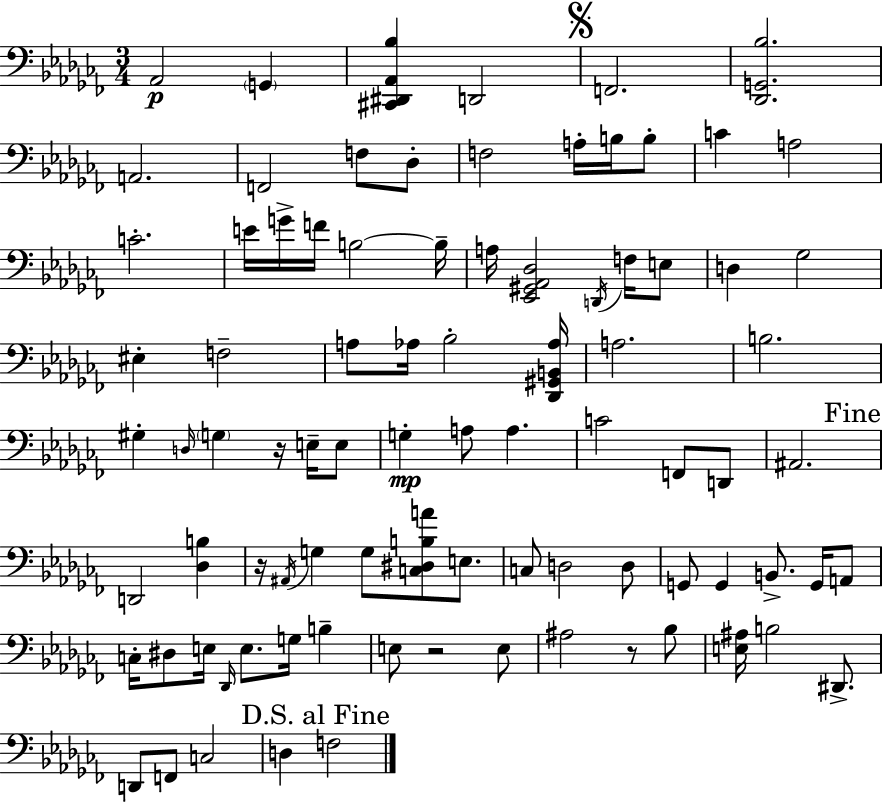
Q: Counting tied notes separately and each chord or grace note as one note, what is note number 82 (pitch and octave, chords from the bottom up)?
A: D3